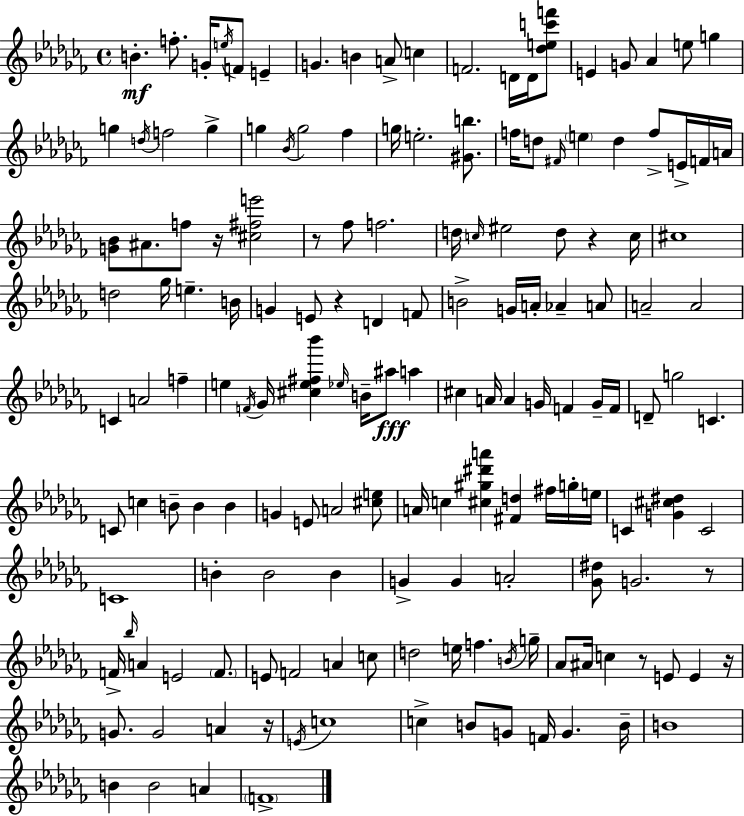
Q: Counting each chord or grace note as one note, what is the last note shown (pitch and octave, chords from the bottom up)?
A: F4